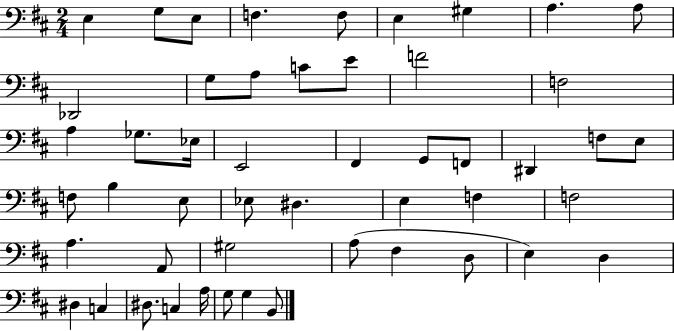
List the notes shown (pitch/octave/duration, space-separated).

E3/q G3/e E3/e F3/q. F3/e E3/q G#3/q A3/q. A3/e Db2/h G3/e A3/e C4/e E4/e F4/h F3/h A3/q Gb3/e. Eb3/s E2/h F#2/q G2/e F2/e D#2/q F3/e E3/e F3/e B3/q E3/e Eb3/e D#3/q. E3/q F3/q F3/h A3/q. A2/e G#3/h A3/e F#3/q D3/e E3/q D3/q D#3/q C3/q D#3/e. C3/q A3/s G3/e G3/q B2/e